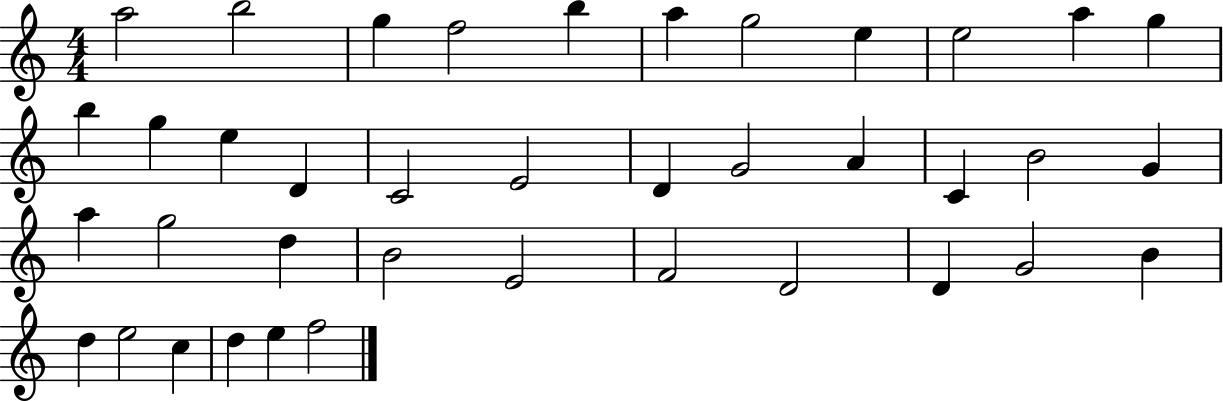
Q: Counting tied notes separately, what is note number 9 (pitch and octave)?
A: E5